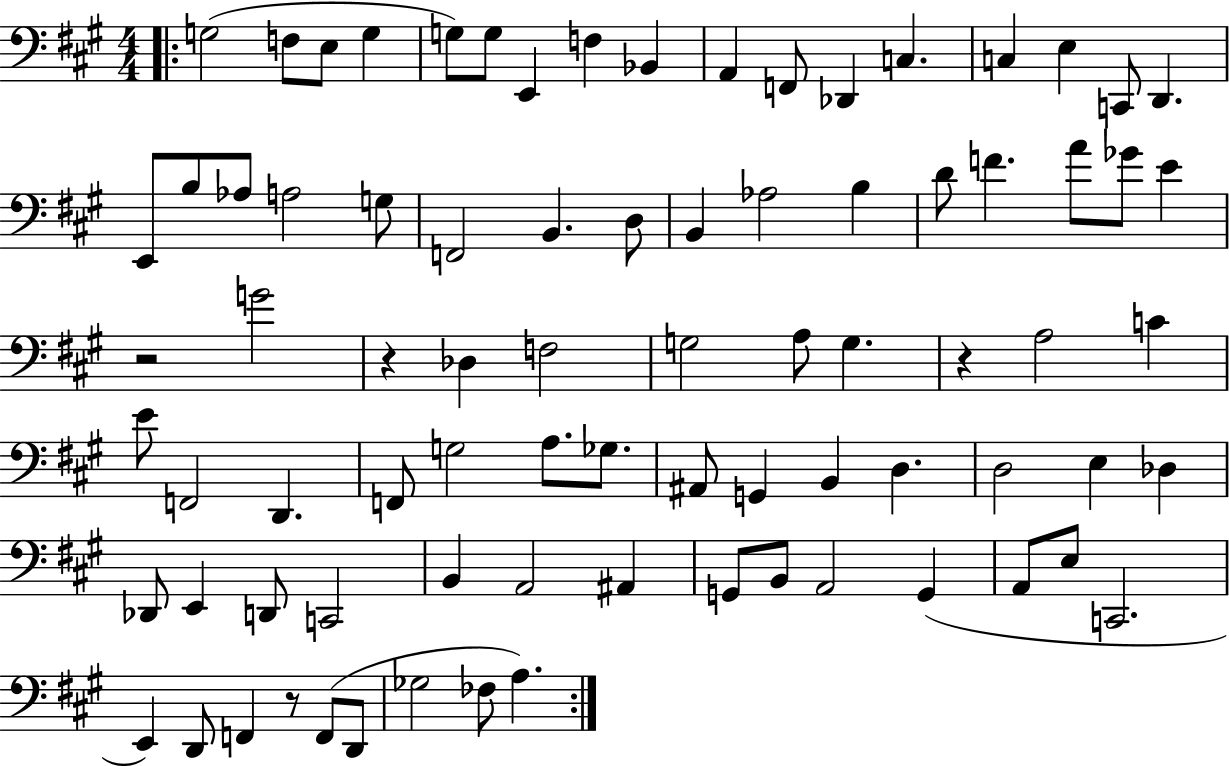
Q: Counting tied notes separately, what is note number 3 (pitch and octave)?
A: E3